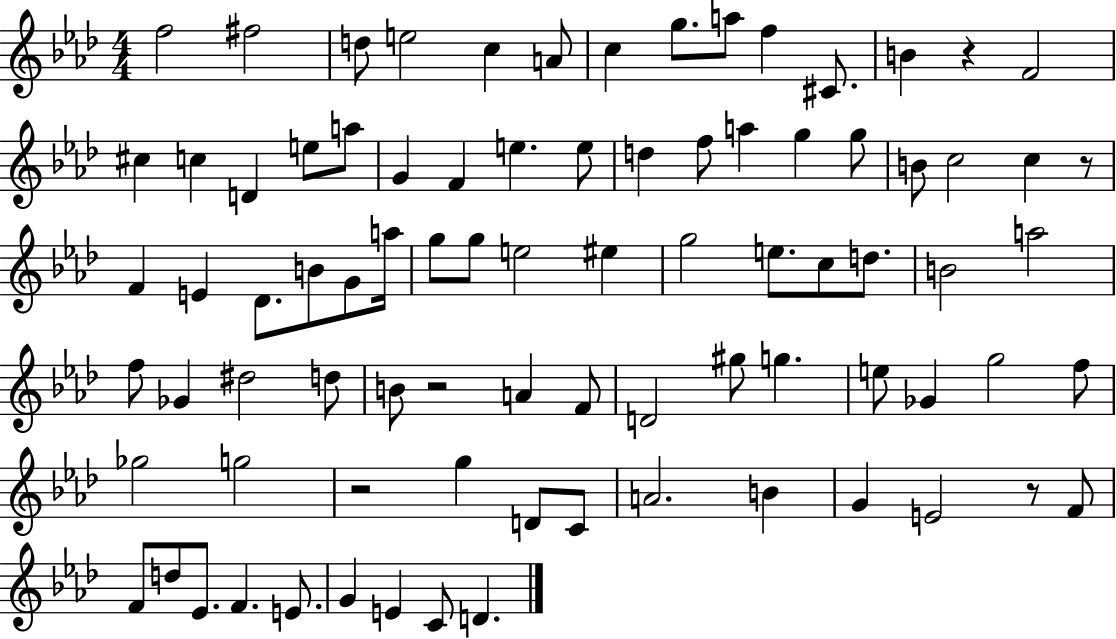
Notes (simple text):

F5/h F#5/h D5/e E5/h C5/q A4/e C5/q G5/e. A5/e F5/q C#4/e. B4/q R/q F4/h C#5/q C5/q D4/q E5/e A5/e G4/q F4/q E5/q. E5/e D5/q F5/e A5/q G5/q G5/e B4/e C5/h C5/q R/e F4/q E4/q Db4/e. B4/e G4/e A5/s G5/e G5/e E5/h E#5/q G5/h E5/e. C5/e D5/e. B4/h A5/h F5/e Gb4/q D#5/h D5/e B4/e R/h A4/q F4/e D4/h G#5/e G5/q. E5/e Gb4/q G5/h F5/e Gb5/h G5/h R/h G5/q D4/e C4/e A4/h. B4/q G4/q E4/h R/e F4/e F4/e D5/e Eb4/e. F4/q. E4/e. G4/q E4/q C4/e D4/q.